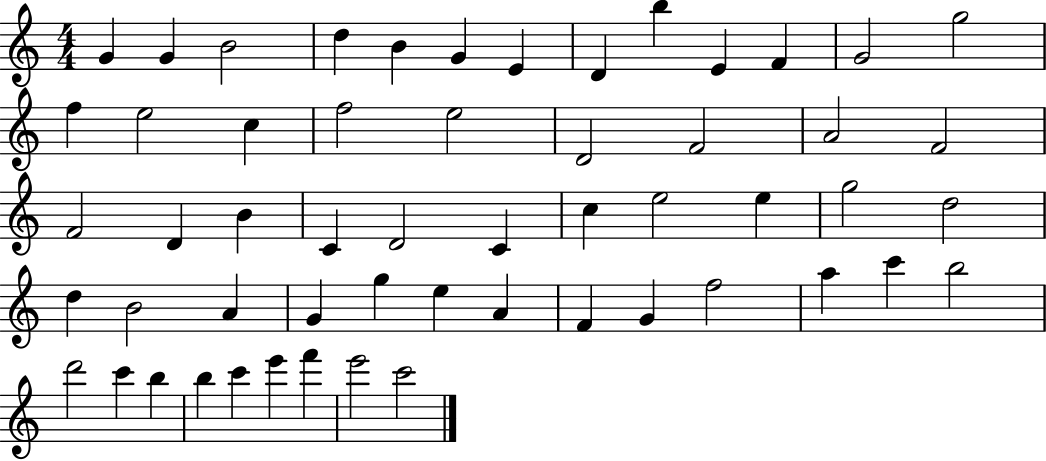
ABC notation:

X:1
T:
M:4/4
L:1/8
K:C
G2 G2 B4 | d2 B2 G2 E2 | D2 b2 E2 F2 | G4 g4 |
f2 e4 c2 | f4 e4 | D4 F4 | A4 F4 |
F4 D2 B2 | C2 D4 C2 | c2 e4 e2 | g4 d4 |
d2 B4 A2 | G2 g2 e2 A2 | F2 G2 f4 | a2 c'2 b4 |
d'4 c'2 b2 | b2 c'2 e'2 f'2 | e'4 c'4 |]